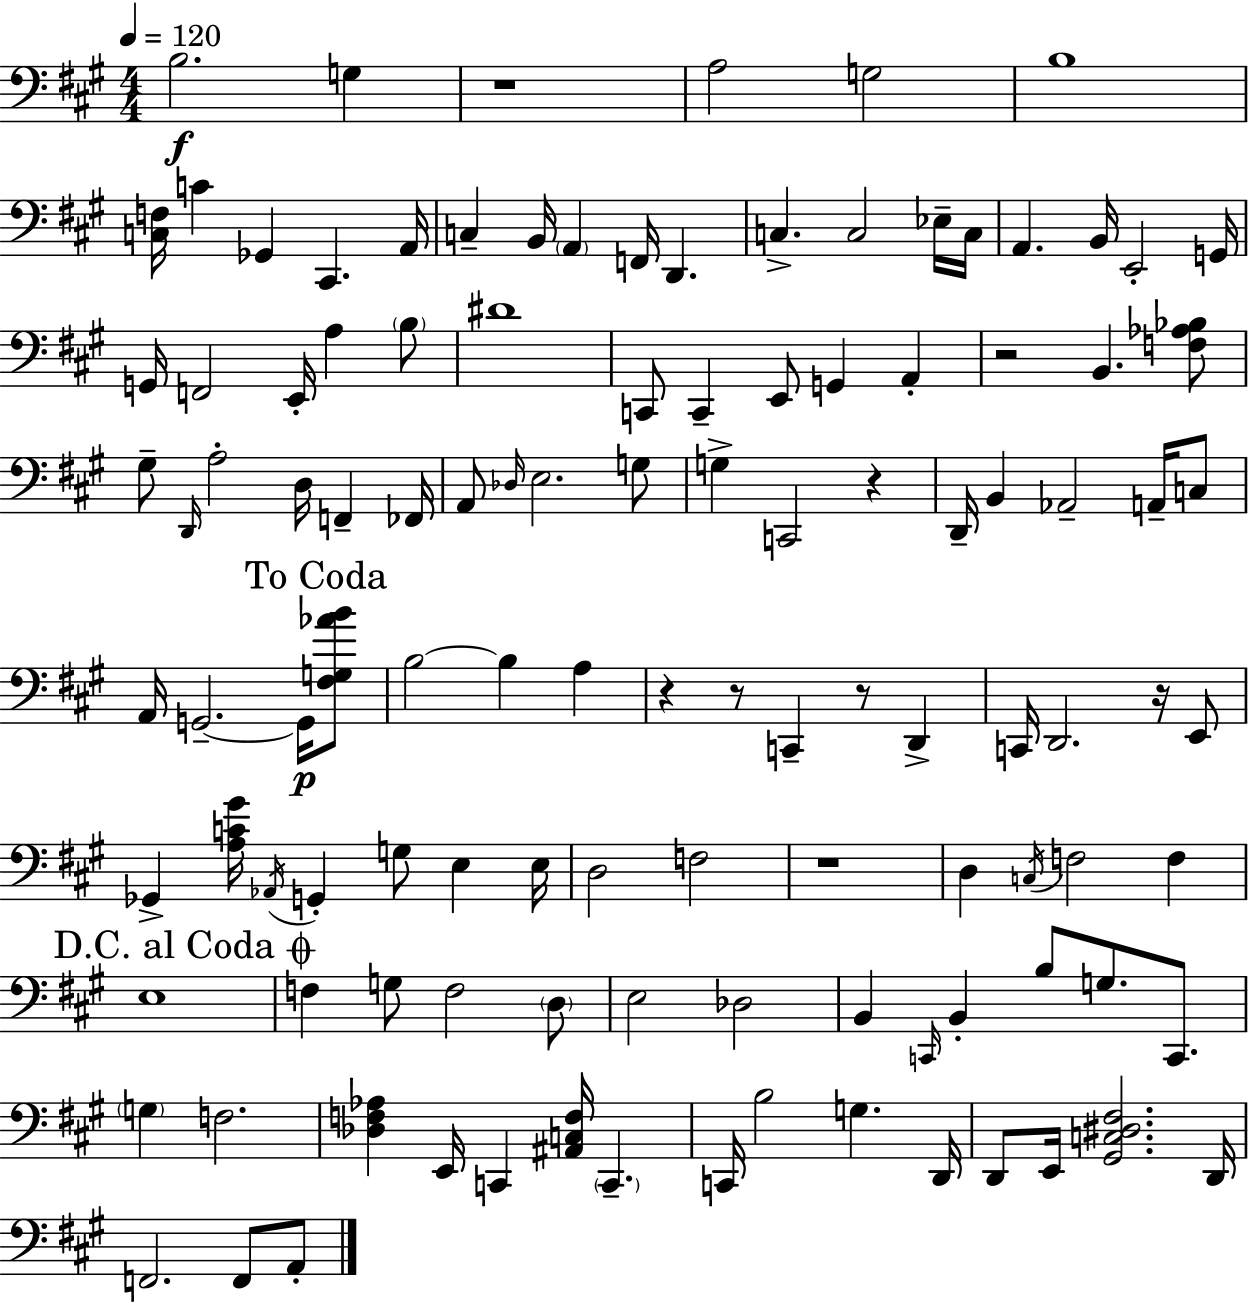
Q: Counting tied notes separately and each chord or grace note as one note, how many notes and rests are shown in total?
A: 117